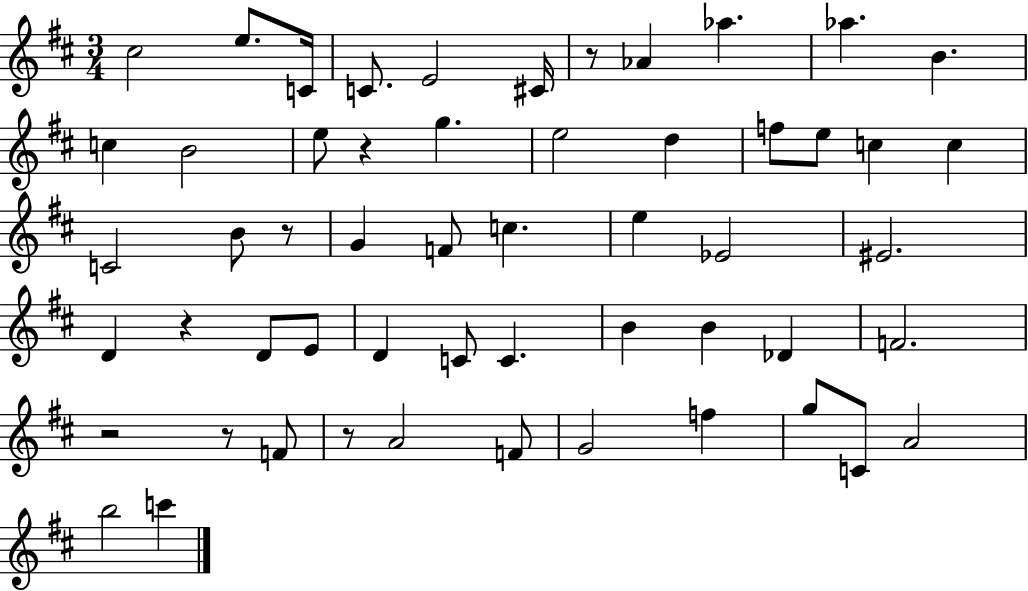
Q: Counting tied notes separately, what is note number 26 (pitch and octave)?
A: E5